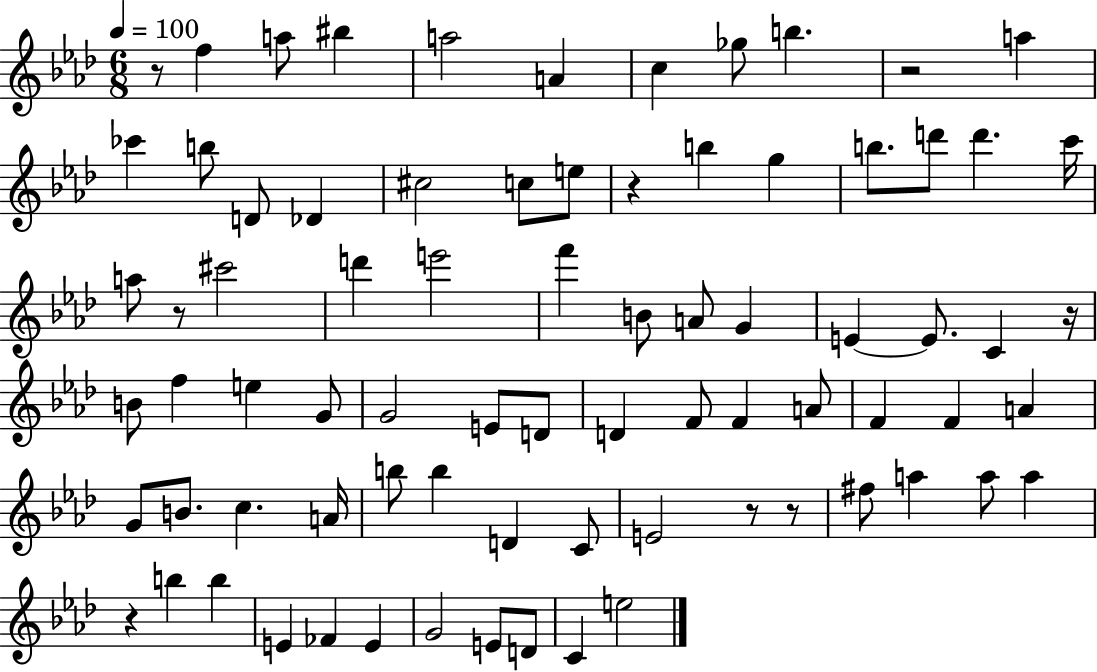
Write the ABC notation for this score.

X:1
T:
M:6/8
L:1/8
Q:1/4=100
K:Ab
z f2 =a ^b2 | =a4 =A2 | c2 _g =b3 | z4 =a2 |
_c'2 =b =D _D2 | ^c4 =c =e | z2 =b2 g2 | =b3/2 =d' =d'3 c'/2 |
=a z ^c'4 | =d'2 =e'4 | f'2 =B =A G2 | =E2- =E3/2 C2 z/2 |
=B f2 =e2 G | G4 =E =D | =D2 F F2 =A | F2 F2 =A2 |
G =B3/2 c3 =A/2 | =b =b2 =D2 C | =E4 z z | ^f =a2 =a =a2 |
z2 =b2 =b2 | =E2 _F2 =E2 | G4 =E =D | C2 =e4 |]